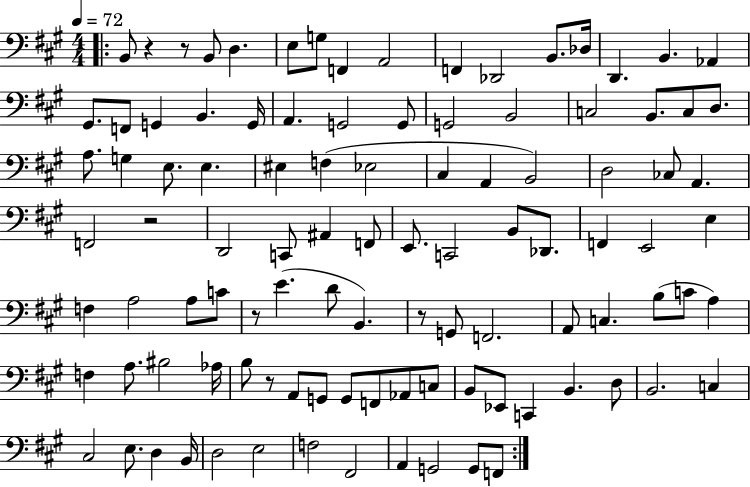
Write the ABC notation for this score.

X:1
T:
M:4/4
L:1/8
Q:1/4=72
K:A clef=bass
|: B,, z2 z B,, D,3 | E, =G, =F,,2 A,,4 | =F,,2 _D,,4 B,,3/2 _D,/2 | D,,3 B,,3 _A,,2 |
G,,3/2 =F,, =G,,2 B,,3 =G,,/2 | A,,3 =G,,4 =G,, | =G,,4 B,,4 | =C,4 B,,3/2 =C, D,3/2 |
A,3/2 =G,2 E,3/2 E,3 | ^E,2 (=F,2 _E,4 | C,2 A,,2 B,,4) | D,4 _C, A,,3 |
=F,,4 z4 | D,,4 =C,, ^A,,2 =F,, | E,,3/2 =C,,4 B,, _D,,3/2 | =F,,2 E,,4 E,2 |
=F,2 A,4 A, =C | z (E3 D B,,3) | z =G,, =F,,6 | A,, =C,3 (B, =C A,2) |
=F,2 A,3/2 ^B,4 _A,/2 | B, z A,, =G,, =G,, =F,, _A,, =C, | B,, _E,, =C,,2 B,,3 D, | B,,6 =C,2 |
C,4 E,3/2 D,2 B,,/2 | D,4 E,4 | =F,4 ^F,,4 | A,,2 =G,,4 =G,, =F,, :|